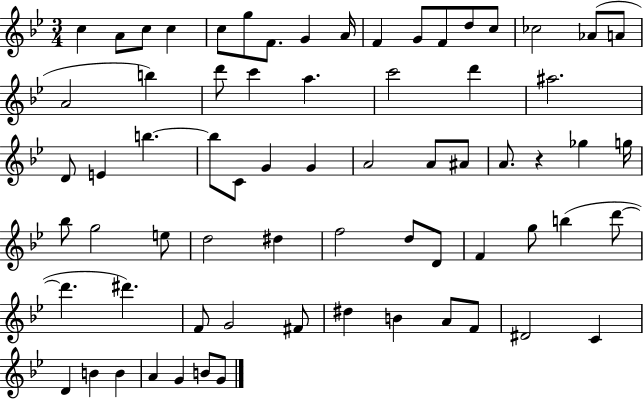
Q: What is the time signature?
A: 3/4